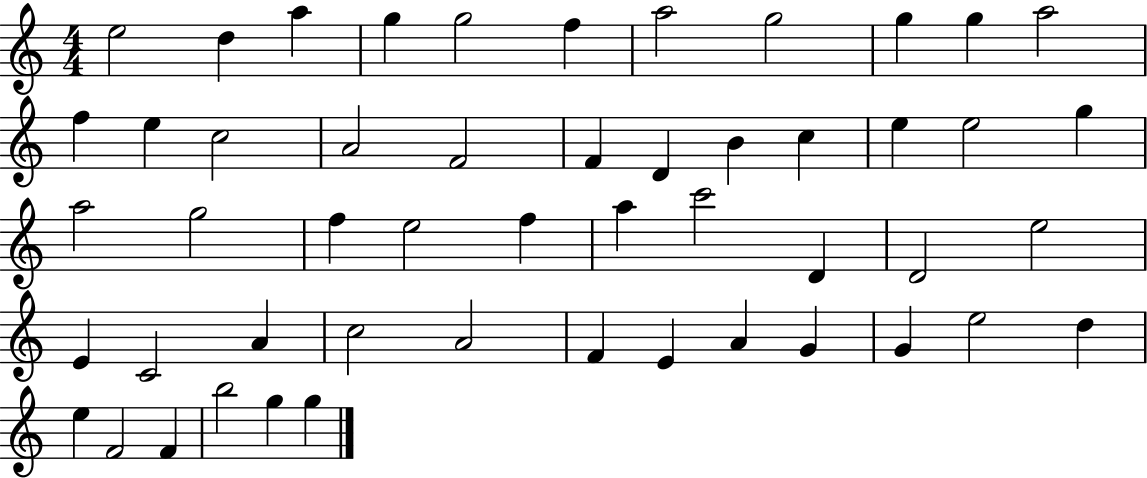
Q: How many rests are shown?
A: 0